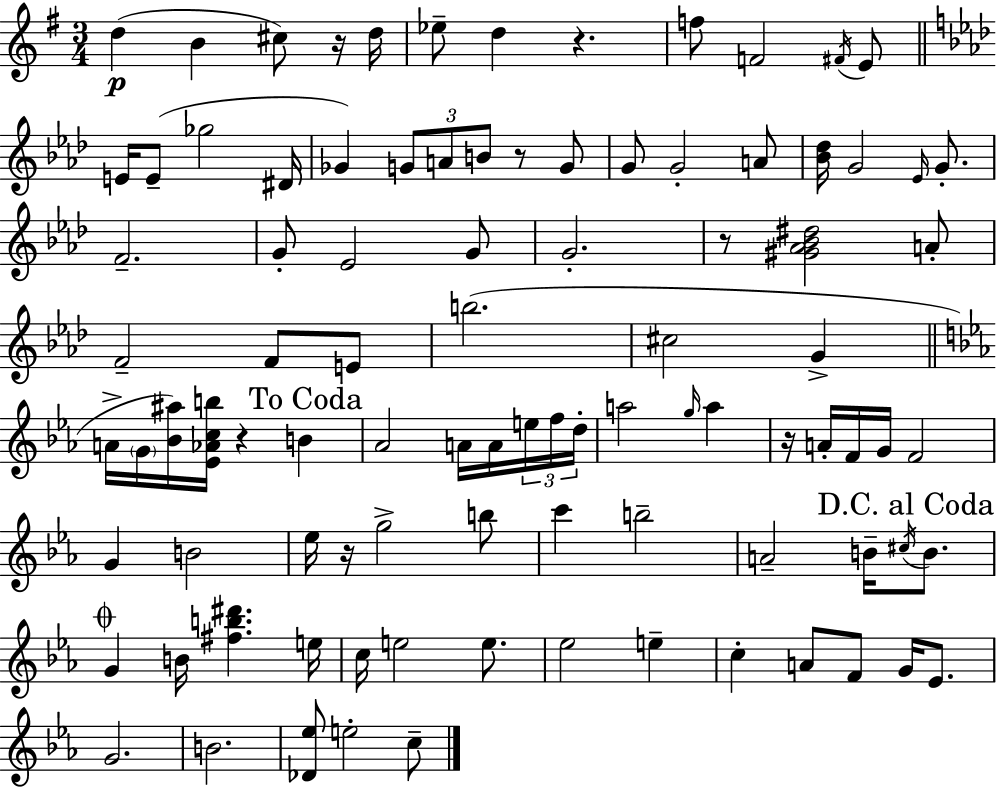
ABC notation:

X:1
T:
M:3/4
L:1/8
K:Em
(!p!d2 B2 ^c) z/2 d/2 | !tenuto!_e d2 z3 | =f =F4 {/^F/2} E ||
K:Ab
=E/2 (!tenuto!=E _g4 ^D/2 | _G2) (3=G =A =B z =G | G .G4 =A | [Bd]/2 G4 {E/2} .G3/2 |
!tenuto!F6 | .G E4 G | .G6 | z [^GAB^d]4 .=A |
!tenuto!F4 F =E | (=b6 | ^c4 !accent!G2 ||
K:Cm
!accent!=A/2 G/2 [B^a]/2) [E_Ac=b]/2 z2 =B2 "^To Coda"| A4 =A/2 =A/2 (3=e/2 f/2 .d/2 | =a4 {g/2} =a2 | z/2 .=A/2 F/2 G/2 F4 |
G2 =B4 | e/2 z/2 !accent!g4 =b | c'2 !tenuto!=b4 | !tenuto!=A4 !tenuto!=B/2 {/^c/2} =B3/2 "^D.C. al Coda"|
!coda!G2 =B/2 [^f=b^d']3 =e/2 | c/2 =e4 =e3/2 | e4 !tenuto!=e2 | .c2 =A F G/2 E3/2 |
G6 | =B6 | [_De] .=e4 !tenuto!c |]